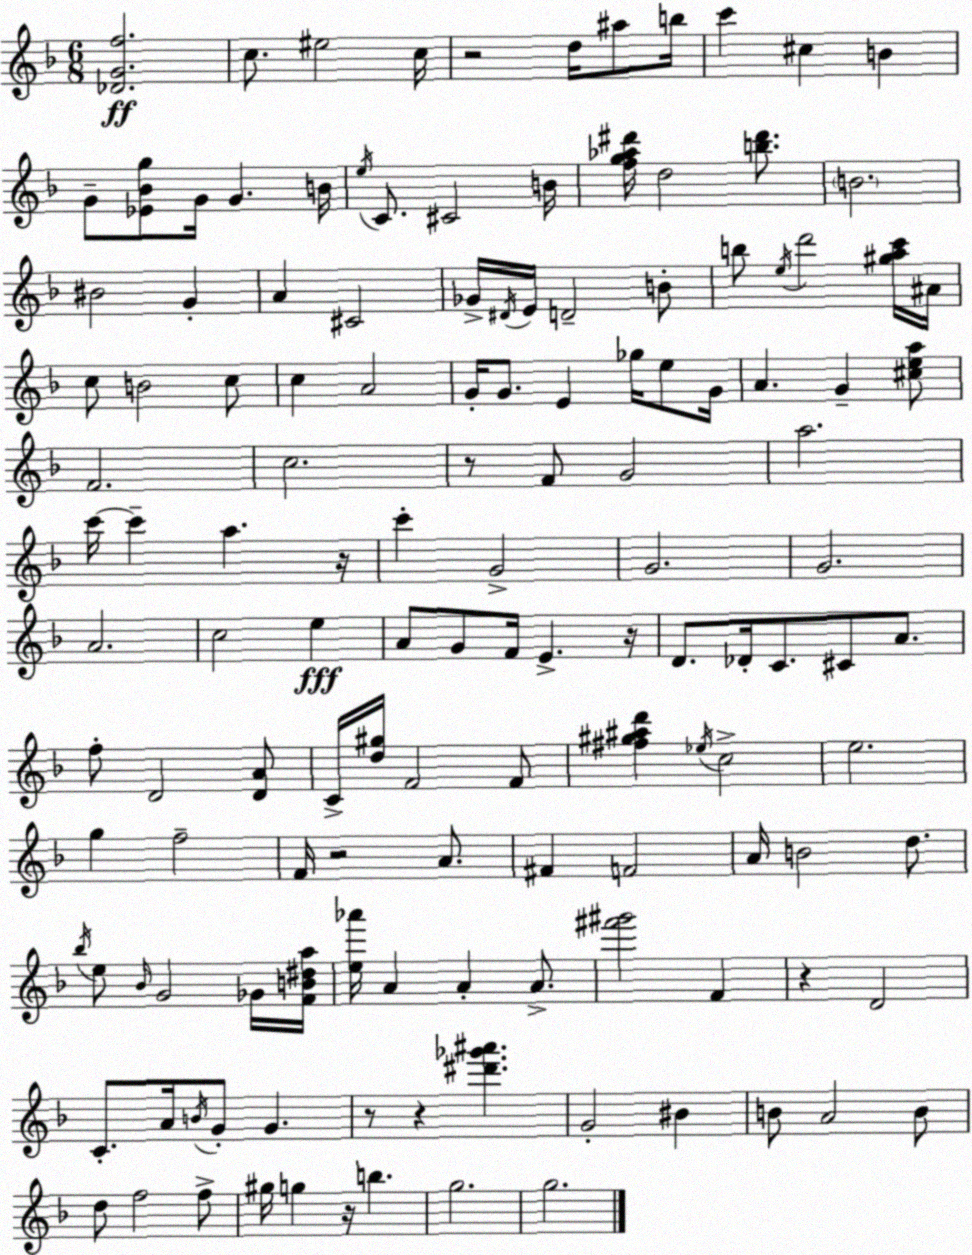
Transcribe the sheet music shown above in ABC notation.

X:1
T:
M:6/8
L:1/8
K:F
!ff![_DGf]6 | c3/2 ^e4 c/2 | z4 d/2 ^a =b/2 | c'2 ^c2 =B2 |
!tenuto!G [_EBg] G/2 G3 =B/2 | {/e/2} C3/2 ^C4 =B/2 | [fg_a^d']/2 =d4 [=b^d']3/2 | =B6 |
^B4 .G2 | A2 ^C4 | !accent!_G/2 {/^D/2} E/2 !tenuto!=D4 .=B | =b {/e/2} d'4 [^gac']/2 ^A/2 |
c =B4 c | c2 A4 | .G/2 G3/2 E2 _g/2 e =G/2 | A3 !tenuto!G2 [^cea] |
F6 | c6 | z F G4 | a6 |
c'/2- !tenuto!c'2 a3 z/2 | .c'2 !accent!G4 | G6 | G6 |
A6 | c4 !fff!e2 | A G F/2 !accent!E3 z/2 | D3/2 ._D/2 C3/2 ^C A3/2 |
.f D4 [DA] | !accent!C/2 [d^g]/2 F4 F | [^f^g^ad']2 {/_e/2} !accent!c4 | e6 |
g2 !tenuto!f4 | F/2 z4 A3/2 | ^F2 =F4 | A/2 =B4 d3/2 |
{/b/2} e {B/2} G4 _G/2 [F=B^da]/2 | [e_a']/2 =A2 .=A2 !accent!=A3/2 | [^f'^g']4 =F2 | z2 D4 |
.C3/2 A/2 {/=B/2} .G G3 | z z2 [^d'_g'^a']3 | .G4 ^B2 | =B A4 =B |
d f4 !accent!f | ^g/2 =g2 z/2 =b3 | g6 | g6 |]